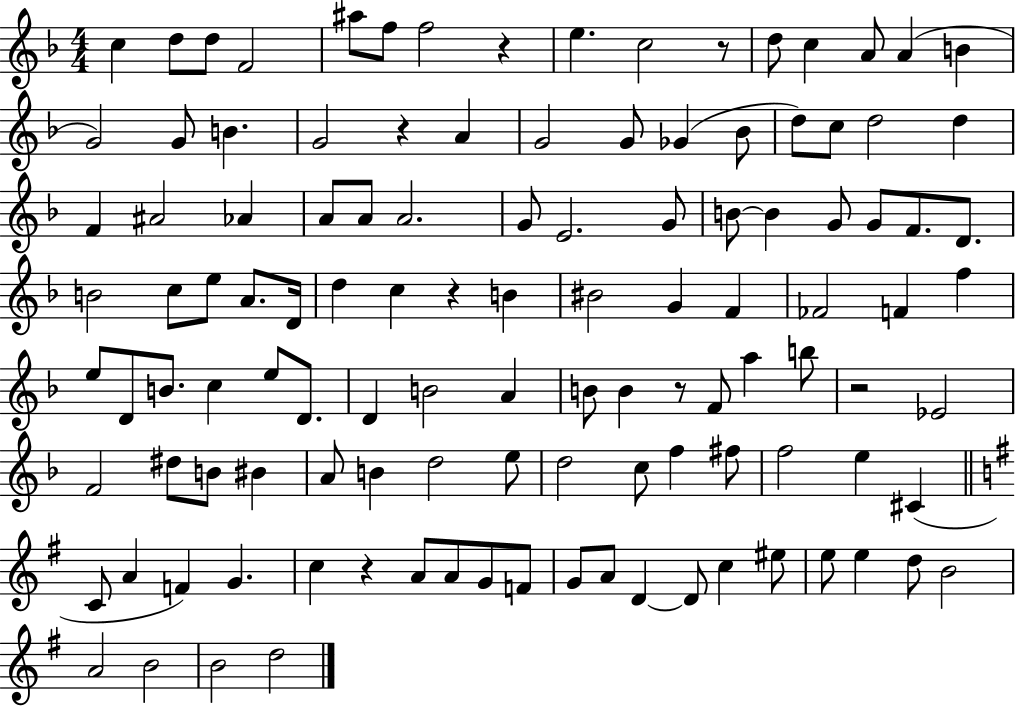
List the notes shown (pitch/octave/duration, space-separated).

C5/q D5/e D5/e F4/h A#5/e F5/e F5/h R/q E5/q. C5/h R/e D5/e C5/q A4/e A4/q B4/q G4/h G4/e B4/q. G4/h R/q A4/q G4/h G4/e Gb4/q Bb4/e D5/e C5/e D5/h D5/q F4/q A#4/h Ab4/q A4/e A4/e A4/h. G4/e E4/h. G4/e B4/e B4/q G4/e G4/e F4/e. D4/e. B4/h C5/e E5/e A4/e. D4/s D5/q C5/q R/q B4/q B#4/h G4/q F4/q Fb4/h F4/q F5/q E5/e D4/e B4/e. C5/q E5/e D4/e. D4/q B4/h A4/q B4/e B4/q R/e F4/e A5/q B5/e R/h Eb4/h F4/h D#5/e B4/e B#4/q A4/e B4/q D5/h E5/e D5/h C5/e F5/q F#5/e F5/h E5/q C#4/q C4/e A4/q F4/q G4/q. C5/q R/q A4/e A4/e G4/e F4/e G4/e A4/e D4/q D4/e C5/q E#5/e E5/e E5/q D5/e B4/h A4/h B4/h B4/h D5/h